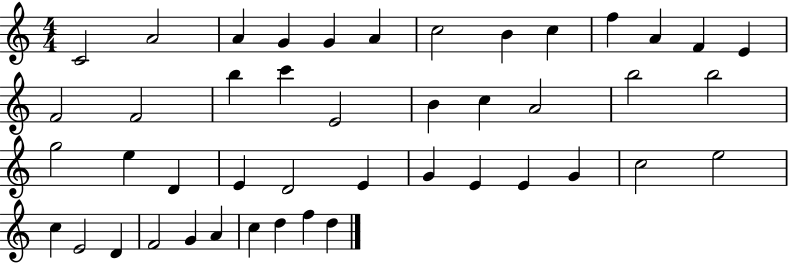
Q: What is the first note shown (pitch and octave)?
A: C4